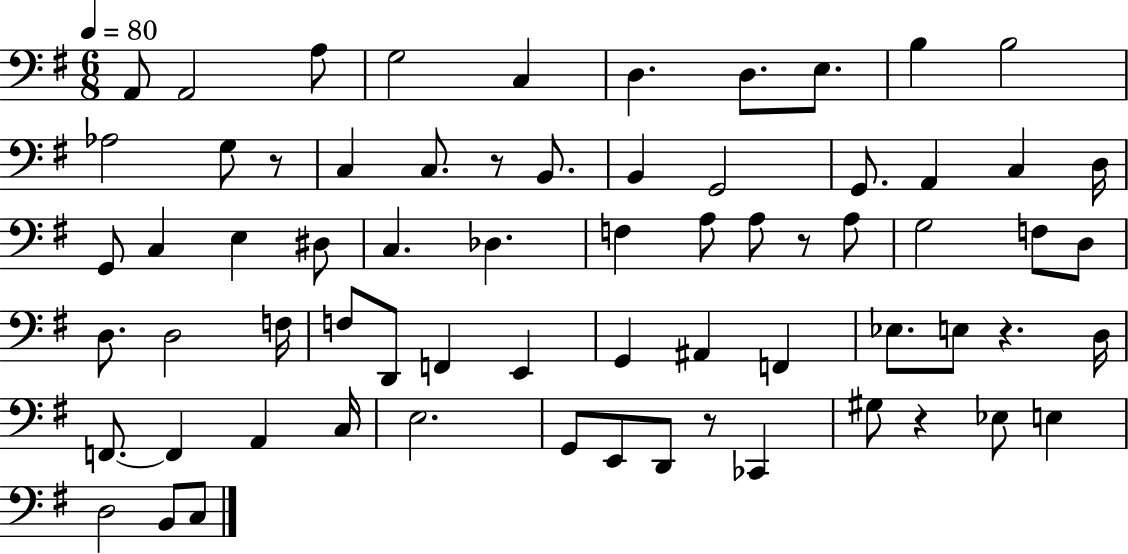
X:1
T:
M:6/8
L:1/8
Q:1/4=80
K:G clef=bass
A,, A,,4 A, | G,4 C,2 | D,3 D,3/2 E,3/2 | B,2 B,4 |
_A,4 G, z | C,2 C,3/2 z B,,3/2 | B,,2 G,,4 | G,,3/2 A,,2 C,2 D,/2 |
G,, C,2 E,2 ^D, | C,3 _D,3 | =F,2 A, A, z A, | G,4 =F, D, |
D,3/2 D,4 =F,/2 | =F, D,, =F,,2 E,,2 | G,,2 ^A,,2 =F,,2 | _E,3/2 =E, z3 D,/2 |
=F,,3/2- =F,,2 A,,2 C,/2 | E,6 | G,, E,, D,, z _C,,2 | ^G, z2 _E, =E,2 |
D,4 B,, C, |]